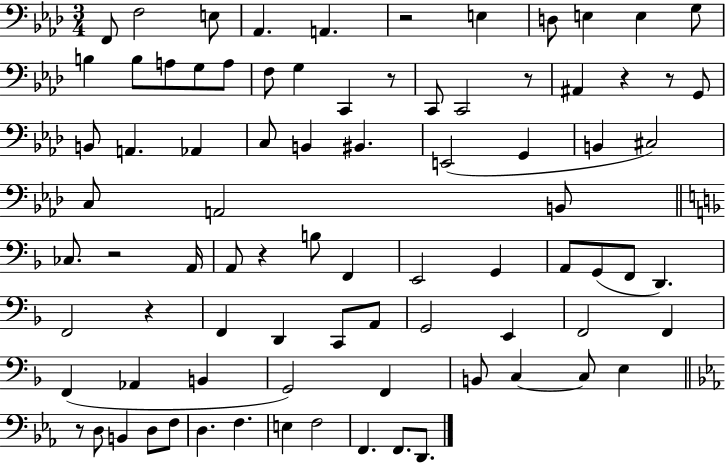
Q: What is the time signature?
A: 3/4